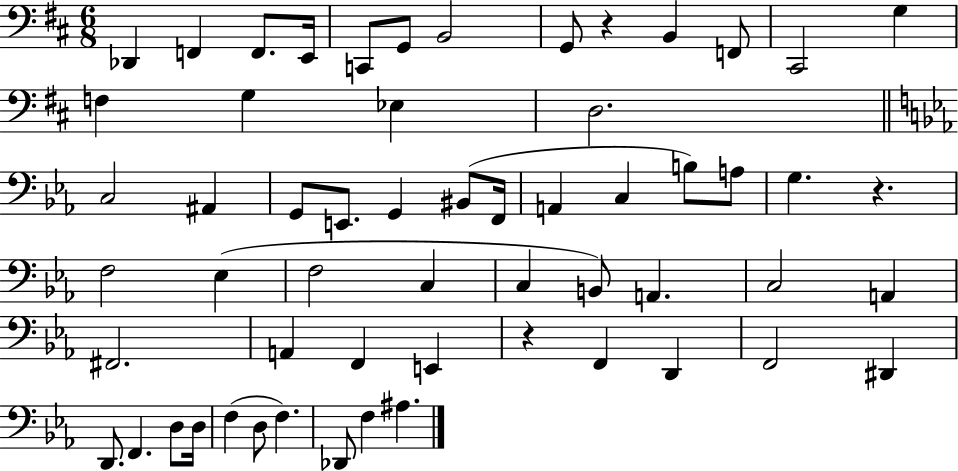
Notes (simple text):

Db2/q F2/q F2/e. E2/s C2/e G2/e B2/h G2/e R/q B2/q F2/e C#2/h G3/q F3/q G3/q Eb3/q D3/h. C3/h A#2/q G2/e E2/e. G2/q B#2/e F2/s A2/q C3/q B3/e A3/e G3/q. R/q. F3/h Eb3/q F3/h C3/q C3/q B2/e A2/q. C3/h A2/q F#2/h. A2/q F2/q E2/q R/q F2/q D2/q F2/h D#2/q D2/e. F2/q. D3/e D3/s F3/q D3/e F3/q. Db2/e F3/q A#3/q.